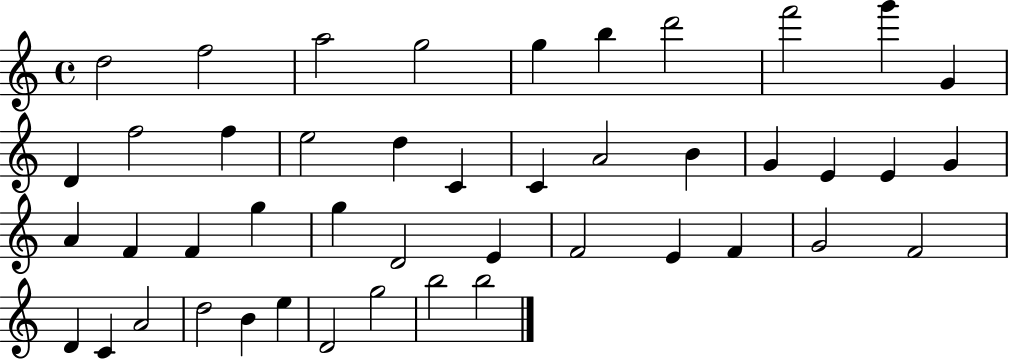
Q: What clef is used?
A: treble